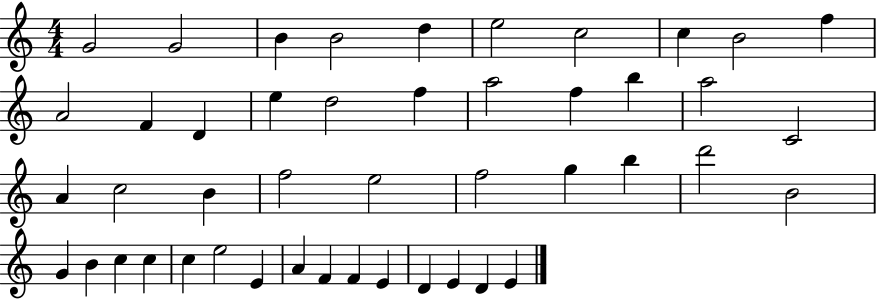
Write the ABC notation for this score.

X:1
T:
M:4/4
L:1/8
K:C
G4 G4 | B2 B4 d2 | e4 c4 | c2 B4 f2 |
A4 F2 D2 | e2 d4 f2 | a4 f2 b2 | a4 C4 |
A2 c4 B2 | f4 e4 | f4 g2 b2 | d'4 B4 |
G2 B2 c2 c2 | c2 e4 E2 | A2 F2 F2 E2 | D2 E2 D2 E2 |]